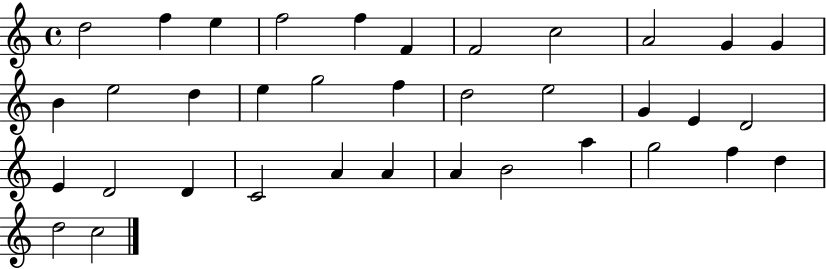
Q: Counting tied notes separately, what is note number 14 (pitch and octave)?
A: D5